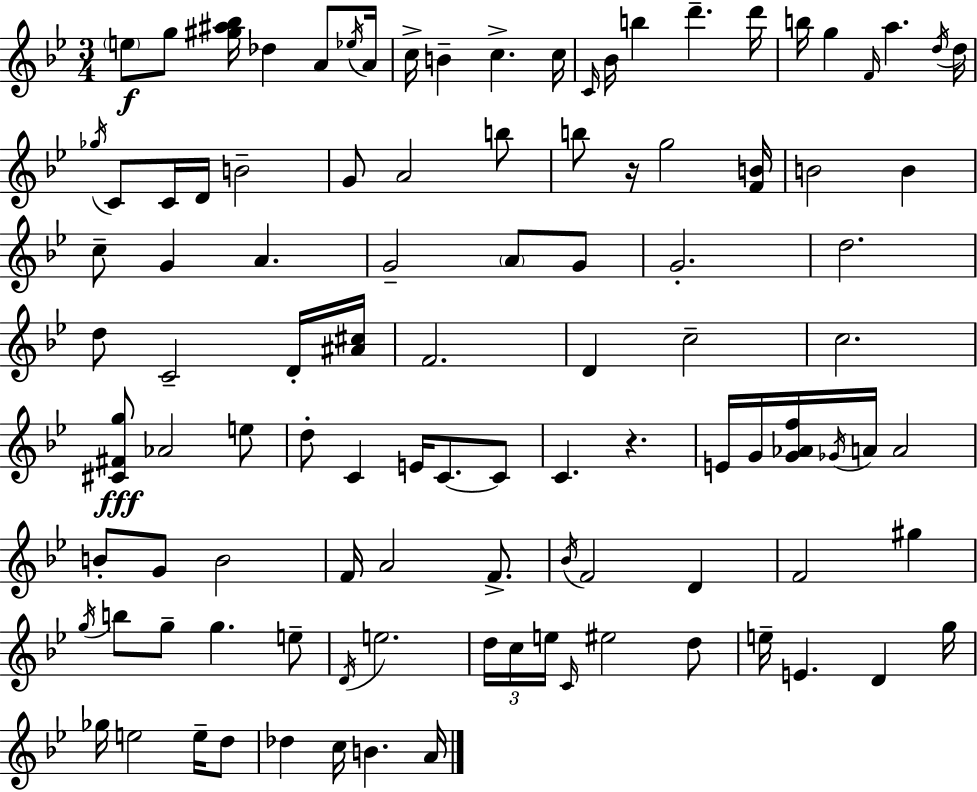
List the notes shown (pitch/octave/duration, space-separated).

E5/e G5/e [G#5,A#5,Bb5]/s Db5/q A4/e {Eb5/s} A4/s C5/s B4/q C5/q. C5/s {C4/s} Bb4/s B5/q D6/q. D6/s B5/s G5/q {F4/s} A5/q. {D5/s} D5/s {Gb5/s} C4/e C4/s D4/s B4/h G4/e A4/h B5/e B5/e R/s G5/h [F4,B4]/s B4/h B4/q C5/e G4/q A4/q. G4/h A4/e G4/e G4/h. D5/h. D5/e C4/h D4/s [A#4,C#5]/s F4/h. D4/q C5/h C5/h. [C#4,F#4,G5]/e Ab4/h E5/e D5/e C4/q E4/s C4/e. C4/e C4/q. R/q. E4/s G4/s [G4,Ab4,F5]/s {Gb4/s} A4/s A4/h B4/e G4/e B4/h F4/s A4/h F4/e. {Bb4/s} F4/h D4/q F4/h G#5/q {G5/s} B5/e G5/e G5/q. E5/e {D4/s} E5/h. 3(D5/s C5/s E5/s) {C4/s} E#5/h D5/e E5/s E4/q. D4/q G5/s Gb5/s E5/h E5/s D5/e Db5/q C5/s B4/q. A4/s